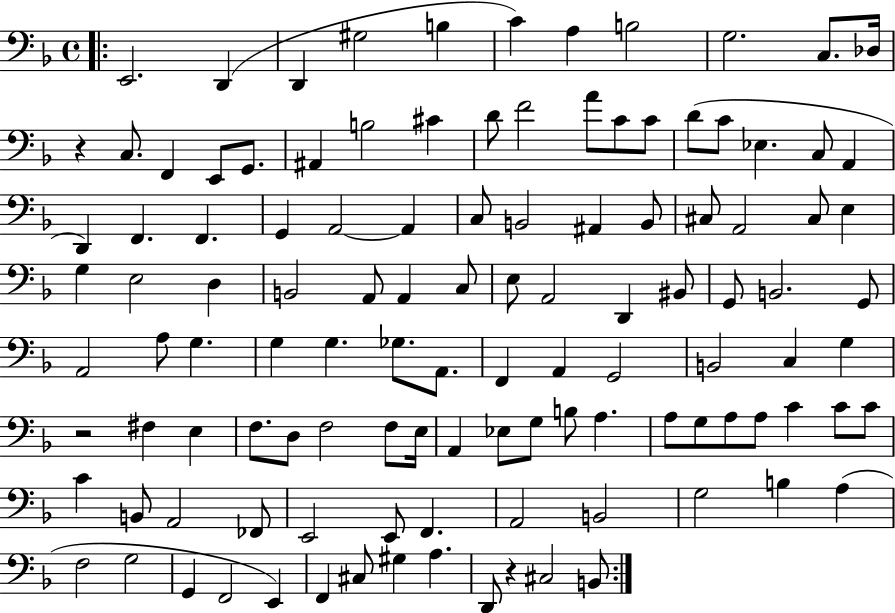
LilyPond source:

{
  \clef bass
  \time 4/4
  \defaultTimeSignature
  \key f \major
  \repeat volta 2 { \bar ".|:" e,2. d,4( | d,4 gis2 b4 | c'4) a4 b2 | g2. c8. des16 | \break r4 c8. f,4 e,8 g,8. | ais,4 b2 cis'4 | d'8 f'2 a'8 c'8 c'8 | d'8( c'8 ees4. c8 a,4 | \break d,4) f,4. f,4. | g,4 a,2~ a,4 | c8 b,2 ais,4 b,8 | cis8 a,2 cis8 e4 | \break g4 e2 d4 | b,2 a,8 a,4 c8 | e8 a,2 d,4 bis,8 | g,8 b,2. g,8 | \break a,2 a8 g4. | g4 g4. ges8. a,8. | f,4 a,4 g,2 | b,2 c4 g4 | \break r2 fis4 e4 | f8. d8 f2 f8 e16 | a,4 ees8 g8 b8 a4. | a8 g8 a8 a8 c'4 c'8 c'8 | \break c'4 b,8 a,2 fes,8 | e,2 e,8 f,4. | a,2 b,2 | g2 b4 a4( | \break f2 g2 | g,4 f,2 e,4) | f,4 cis8 gis4 a4. | d,8 r4 cis2 b,8 | \break }
}